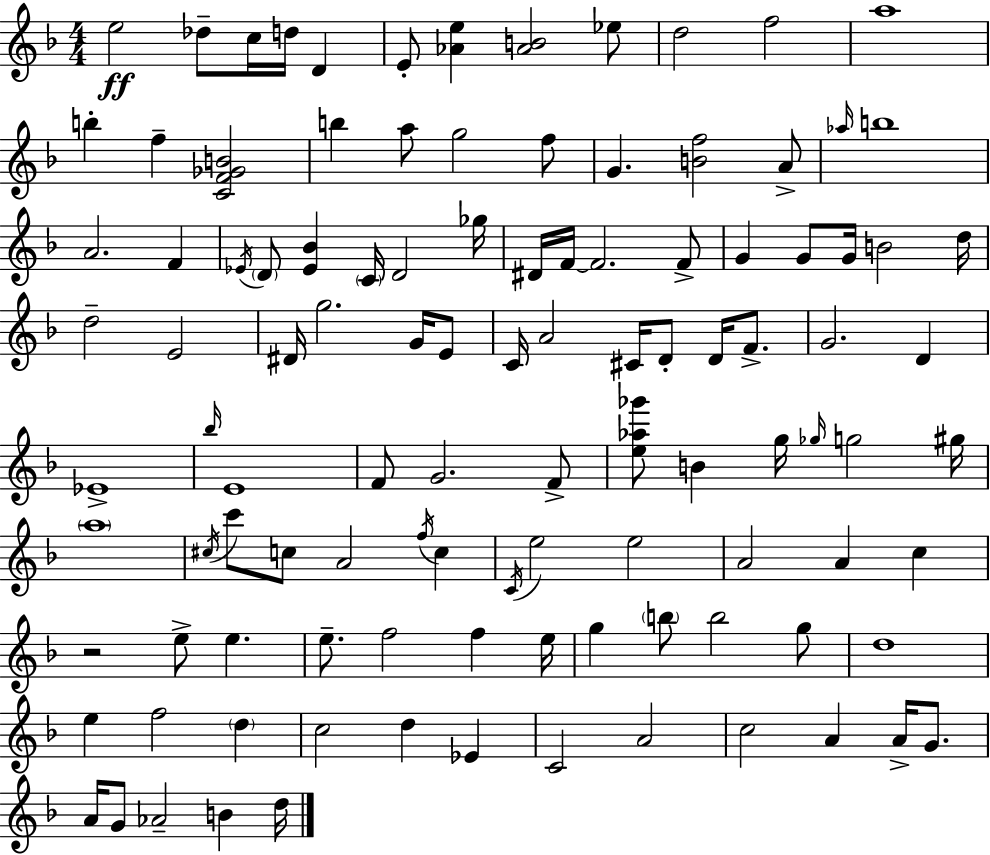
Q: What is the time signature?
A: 4/4